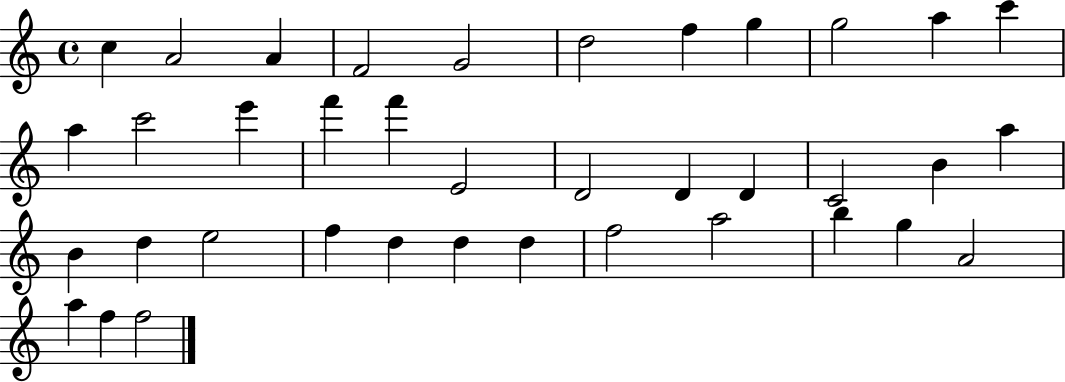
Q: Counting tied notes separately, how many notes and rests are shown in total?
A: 38